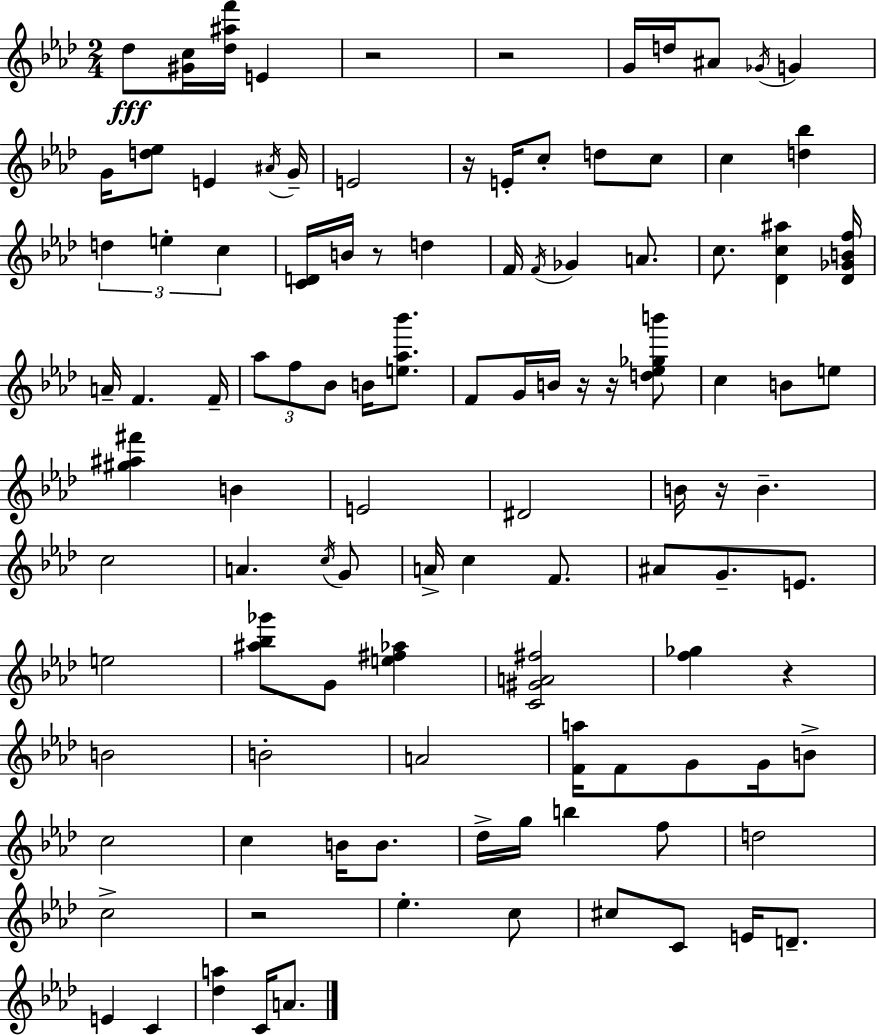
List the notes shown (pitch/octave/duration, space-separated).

Db5/e [G#4,C5]/s [Db5,A#5,F6]/s E4/q R/h R/h G4/s D5/s A#4/e {Gb4/s} G4/q G4/s [D5,Eb5]/e E4/q {A#4/s} G4/s E4/h R/s E4/s C5/e D5/e C5/e C5/q [D5,Bb5]/q 3(D5/q E5/q C5/q) [C4,D4]/s B4/s R/e D5/q F4/s {F4/s} Gb4/q A4/e. C5/e. [Db4,C5,A#5]/q [Db4,Gb4,B4,F5]/s A4/s F4/q. F4/s 3(Ab5/e F5/e Bb4/e) B4/s [E5,Ab5,Bb6]/e. F4/e G4/s B4/s R/s R/s [D5,Eb5,Gb5,B6]/e C5/q B4/e E5/e [G#5,A#5,F#6]/q B4/q E4/h D#4/h B4/s R/s B4/q. C5/h A4/q. {C5/s} G4/e A4/s C5/q F4/e. A#4/e G4/e. E4/e. E5/h [A#5,Bb5,Gb6]/e G4/e [E5,F#5,Ab5]/q [C4,G#4,A4,F#5]/h [F5,Gb5]/q R/q B4/h B4/h A4/h [F4,A5]/s F4/e G4/e G4/s B4/e C5/h C5/q B4/s B4/e. Db5/s G5/s B5/q F5/e D5/h C5/h R/h Eb5/q. C5/e C#5/e C4/e E4/s D4/e. E4/q C4/q [Db5,A5]/q C4/s A4/e.